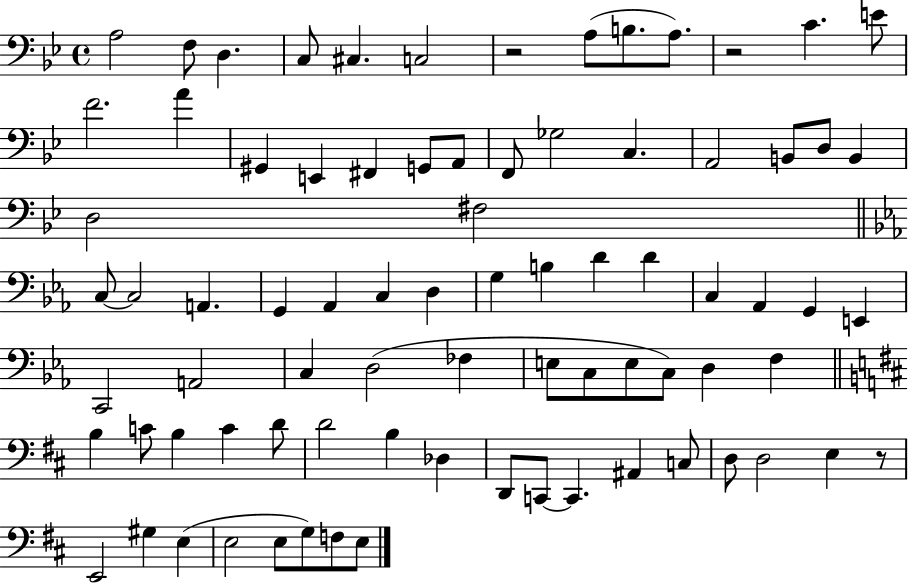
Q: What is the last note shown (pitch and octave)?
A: E3